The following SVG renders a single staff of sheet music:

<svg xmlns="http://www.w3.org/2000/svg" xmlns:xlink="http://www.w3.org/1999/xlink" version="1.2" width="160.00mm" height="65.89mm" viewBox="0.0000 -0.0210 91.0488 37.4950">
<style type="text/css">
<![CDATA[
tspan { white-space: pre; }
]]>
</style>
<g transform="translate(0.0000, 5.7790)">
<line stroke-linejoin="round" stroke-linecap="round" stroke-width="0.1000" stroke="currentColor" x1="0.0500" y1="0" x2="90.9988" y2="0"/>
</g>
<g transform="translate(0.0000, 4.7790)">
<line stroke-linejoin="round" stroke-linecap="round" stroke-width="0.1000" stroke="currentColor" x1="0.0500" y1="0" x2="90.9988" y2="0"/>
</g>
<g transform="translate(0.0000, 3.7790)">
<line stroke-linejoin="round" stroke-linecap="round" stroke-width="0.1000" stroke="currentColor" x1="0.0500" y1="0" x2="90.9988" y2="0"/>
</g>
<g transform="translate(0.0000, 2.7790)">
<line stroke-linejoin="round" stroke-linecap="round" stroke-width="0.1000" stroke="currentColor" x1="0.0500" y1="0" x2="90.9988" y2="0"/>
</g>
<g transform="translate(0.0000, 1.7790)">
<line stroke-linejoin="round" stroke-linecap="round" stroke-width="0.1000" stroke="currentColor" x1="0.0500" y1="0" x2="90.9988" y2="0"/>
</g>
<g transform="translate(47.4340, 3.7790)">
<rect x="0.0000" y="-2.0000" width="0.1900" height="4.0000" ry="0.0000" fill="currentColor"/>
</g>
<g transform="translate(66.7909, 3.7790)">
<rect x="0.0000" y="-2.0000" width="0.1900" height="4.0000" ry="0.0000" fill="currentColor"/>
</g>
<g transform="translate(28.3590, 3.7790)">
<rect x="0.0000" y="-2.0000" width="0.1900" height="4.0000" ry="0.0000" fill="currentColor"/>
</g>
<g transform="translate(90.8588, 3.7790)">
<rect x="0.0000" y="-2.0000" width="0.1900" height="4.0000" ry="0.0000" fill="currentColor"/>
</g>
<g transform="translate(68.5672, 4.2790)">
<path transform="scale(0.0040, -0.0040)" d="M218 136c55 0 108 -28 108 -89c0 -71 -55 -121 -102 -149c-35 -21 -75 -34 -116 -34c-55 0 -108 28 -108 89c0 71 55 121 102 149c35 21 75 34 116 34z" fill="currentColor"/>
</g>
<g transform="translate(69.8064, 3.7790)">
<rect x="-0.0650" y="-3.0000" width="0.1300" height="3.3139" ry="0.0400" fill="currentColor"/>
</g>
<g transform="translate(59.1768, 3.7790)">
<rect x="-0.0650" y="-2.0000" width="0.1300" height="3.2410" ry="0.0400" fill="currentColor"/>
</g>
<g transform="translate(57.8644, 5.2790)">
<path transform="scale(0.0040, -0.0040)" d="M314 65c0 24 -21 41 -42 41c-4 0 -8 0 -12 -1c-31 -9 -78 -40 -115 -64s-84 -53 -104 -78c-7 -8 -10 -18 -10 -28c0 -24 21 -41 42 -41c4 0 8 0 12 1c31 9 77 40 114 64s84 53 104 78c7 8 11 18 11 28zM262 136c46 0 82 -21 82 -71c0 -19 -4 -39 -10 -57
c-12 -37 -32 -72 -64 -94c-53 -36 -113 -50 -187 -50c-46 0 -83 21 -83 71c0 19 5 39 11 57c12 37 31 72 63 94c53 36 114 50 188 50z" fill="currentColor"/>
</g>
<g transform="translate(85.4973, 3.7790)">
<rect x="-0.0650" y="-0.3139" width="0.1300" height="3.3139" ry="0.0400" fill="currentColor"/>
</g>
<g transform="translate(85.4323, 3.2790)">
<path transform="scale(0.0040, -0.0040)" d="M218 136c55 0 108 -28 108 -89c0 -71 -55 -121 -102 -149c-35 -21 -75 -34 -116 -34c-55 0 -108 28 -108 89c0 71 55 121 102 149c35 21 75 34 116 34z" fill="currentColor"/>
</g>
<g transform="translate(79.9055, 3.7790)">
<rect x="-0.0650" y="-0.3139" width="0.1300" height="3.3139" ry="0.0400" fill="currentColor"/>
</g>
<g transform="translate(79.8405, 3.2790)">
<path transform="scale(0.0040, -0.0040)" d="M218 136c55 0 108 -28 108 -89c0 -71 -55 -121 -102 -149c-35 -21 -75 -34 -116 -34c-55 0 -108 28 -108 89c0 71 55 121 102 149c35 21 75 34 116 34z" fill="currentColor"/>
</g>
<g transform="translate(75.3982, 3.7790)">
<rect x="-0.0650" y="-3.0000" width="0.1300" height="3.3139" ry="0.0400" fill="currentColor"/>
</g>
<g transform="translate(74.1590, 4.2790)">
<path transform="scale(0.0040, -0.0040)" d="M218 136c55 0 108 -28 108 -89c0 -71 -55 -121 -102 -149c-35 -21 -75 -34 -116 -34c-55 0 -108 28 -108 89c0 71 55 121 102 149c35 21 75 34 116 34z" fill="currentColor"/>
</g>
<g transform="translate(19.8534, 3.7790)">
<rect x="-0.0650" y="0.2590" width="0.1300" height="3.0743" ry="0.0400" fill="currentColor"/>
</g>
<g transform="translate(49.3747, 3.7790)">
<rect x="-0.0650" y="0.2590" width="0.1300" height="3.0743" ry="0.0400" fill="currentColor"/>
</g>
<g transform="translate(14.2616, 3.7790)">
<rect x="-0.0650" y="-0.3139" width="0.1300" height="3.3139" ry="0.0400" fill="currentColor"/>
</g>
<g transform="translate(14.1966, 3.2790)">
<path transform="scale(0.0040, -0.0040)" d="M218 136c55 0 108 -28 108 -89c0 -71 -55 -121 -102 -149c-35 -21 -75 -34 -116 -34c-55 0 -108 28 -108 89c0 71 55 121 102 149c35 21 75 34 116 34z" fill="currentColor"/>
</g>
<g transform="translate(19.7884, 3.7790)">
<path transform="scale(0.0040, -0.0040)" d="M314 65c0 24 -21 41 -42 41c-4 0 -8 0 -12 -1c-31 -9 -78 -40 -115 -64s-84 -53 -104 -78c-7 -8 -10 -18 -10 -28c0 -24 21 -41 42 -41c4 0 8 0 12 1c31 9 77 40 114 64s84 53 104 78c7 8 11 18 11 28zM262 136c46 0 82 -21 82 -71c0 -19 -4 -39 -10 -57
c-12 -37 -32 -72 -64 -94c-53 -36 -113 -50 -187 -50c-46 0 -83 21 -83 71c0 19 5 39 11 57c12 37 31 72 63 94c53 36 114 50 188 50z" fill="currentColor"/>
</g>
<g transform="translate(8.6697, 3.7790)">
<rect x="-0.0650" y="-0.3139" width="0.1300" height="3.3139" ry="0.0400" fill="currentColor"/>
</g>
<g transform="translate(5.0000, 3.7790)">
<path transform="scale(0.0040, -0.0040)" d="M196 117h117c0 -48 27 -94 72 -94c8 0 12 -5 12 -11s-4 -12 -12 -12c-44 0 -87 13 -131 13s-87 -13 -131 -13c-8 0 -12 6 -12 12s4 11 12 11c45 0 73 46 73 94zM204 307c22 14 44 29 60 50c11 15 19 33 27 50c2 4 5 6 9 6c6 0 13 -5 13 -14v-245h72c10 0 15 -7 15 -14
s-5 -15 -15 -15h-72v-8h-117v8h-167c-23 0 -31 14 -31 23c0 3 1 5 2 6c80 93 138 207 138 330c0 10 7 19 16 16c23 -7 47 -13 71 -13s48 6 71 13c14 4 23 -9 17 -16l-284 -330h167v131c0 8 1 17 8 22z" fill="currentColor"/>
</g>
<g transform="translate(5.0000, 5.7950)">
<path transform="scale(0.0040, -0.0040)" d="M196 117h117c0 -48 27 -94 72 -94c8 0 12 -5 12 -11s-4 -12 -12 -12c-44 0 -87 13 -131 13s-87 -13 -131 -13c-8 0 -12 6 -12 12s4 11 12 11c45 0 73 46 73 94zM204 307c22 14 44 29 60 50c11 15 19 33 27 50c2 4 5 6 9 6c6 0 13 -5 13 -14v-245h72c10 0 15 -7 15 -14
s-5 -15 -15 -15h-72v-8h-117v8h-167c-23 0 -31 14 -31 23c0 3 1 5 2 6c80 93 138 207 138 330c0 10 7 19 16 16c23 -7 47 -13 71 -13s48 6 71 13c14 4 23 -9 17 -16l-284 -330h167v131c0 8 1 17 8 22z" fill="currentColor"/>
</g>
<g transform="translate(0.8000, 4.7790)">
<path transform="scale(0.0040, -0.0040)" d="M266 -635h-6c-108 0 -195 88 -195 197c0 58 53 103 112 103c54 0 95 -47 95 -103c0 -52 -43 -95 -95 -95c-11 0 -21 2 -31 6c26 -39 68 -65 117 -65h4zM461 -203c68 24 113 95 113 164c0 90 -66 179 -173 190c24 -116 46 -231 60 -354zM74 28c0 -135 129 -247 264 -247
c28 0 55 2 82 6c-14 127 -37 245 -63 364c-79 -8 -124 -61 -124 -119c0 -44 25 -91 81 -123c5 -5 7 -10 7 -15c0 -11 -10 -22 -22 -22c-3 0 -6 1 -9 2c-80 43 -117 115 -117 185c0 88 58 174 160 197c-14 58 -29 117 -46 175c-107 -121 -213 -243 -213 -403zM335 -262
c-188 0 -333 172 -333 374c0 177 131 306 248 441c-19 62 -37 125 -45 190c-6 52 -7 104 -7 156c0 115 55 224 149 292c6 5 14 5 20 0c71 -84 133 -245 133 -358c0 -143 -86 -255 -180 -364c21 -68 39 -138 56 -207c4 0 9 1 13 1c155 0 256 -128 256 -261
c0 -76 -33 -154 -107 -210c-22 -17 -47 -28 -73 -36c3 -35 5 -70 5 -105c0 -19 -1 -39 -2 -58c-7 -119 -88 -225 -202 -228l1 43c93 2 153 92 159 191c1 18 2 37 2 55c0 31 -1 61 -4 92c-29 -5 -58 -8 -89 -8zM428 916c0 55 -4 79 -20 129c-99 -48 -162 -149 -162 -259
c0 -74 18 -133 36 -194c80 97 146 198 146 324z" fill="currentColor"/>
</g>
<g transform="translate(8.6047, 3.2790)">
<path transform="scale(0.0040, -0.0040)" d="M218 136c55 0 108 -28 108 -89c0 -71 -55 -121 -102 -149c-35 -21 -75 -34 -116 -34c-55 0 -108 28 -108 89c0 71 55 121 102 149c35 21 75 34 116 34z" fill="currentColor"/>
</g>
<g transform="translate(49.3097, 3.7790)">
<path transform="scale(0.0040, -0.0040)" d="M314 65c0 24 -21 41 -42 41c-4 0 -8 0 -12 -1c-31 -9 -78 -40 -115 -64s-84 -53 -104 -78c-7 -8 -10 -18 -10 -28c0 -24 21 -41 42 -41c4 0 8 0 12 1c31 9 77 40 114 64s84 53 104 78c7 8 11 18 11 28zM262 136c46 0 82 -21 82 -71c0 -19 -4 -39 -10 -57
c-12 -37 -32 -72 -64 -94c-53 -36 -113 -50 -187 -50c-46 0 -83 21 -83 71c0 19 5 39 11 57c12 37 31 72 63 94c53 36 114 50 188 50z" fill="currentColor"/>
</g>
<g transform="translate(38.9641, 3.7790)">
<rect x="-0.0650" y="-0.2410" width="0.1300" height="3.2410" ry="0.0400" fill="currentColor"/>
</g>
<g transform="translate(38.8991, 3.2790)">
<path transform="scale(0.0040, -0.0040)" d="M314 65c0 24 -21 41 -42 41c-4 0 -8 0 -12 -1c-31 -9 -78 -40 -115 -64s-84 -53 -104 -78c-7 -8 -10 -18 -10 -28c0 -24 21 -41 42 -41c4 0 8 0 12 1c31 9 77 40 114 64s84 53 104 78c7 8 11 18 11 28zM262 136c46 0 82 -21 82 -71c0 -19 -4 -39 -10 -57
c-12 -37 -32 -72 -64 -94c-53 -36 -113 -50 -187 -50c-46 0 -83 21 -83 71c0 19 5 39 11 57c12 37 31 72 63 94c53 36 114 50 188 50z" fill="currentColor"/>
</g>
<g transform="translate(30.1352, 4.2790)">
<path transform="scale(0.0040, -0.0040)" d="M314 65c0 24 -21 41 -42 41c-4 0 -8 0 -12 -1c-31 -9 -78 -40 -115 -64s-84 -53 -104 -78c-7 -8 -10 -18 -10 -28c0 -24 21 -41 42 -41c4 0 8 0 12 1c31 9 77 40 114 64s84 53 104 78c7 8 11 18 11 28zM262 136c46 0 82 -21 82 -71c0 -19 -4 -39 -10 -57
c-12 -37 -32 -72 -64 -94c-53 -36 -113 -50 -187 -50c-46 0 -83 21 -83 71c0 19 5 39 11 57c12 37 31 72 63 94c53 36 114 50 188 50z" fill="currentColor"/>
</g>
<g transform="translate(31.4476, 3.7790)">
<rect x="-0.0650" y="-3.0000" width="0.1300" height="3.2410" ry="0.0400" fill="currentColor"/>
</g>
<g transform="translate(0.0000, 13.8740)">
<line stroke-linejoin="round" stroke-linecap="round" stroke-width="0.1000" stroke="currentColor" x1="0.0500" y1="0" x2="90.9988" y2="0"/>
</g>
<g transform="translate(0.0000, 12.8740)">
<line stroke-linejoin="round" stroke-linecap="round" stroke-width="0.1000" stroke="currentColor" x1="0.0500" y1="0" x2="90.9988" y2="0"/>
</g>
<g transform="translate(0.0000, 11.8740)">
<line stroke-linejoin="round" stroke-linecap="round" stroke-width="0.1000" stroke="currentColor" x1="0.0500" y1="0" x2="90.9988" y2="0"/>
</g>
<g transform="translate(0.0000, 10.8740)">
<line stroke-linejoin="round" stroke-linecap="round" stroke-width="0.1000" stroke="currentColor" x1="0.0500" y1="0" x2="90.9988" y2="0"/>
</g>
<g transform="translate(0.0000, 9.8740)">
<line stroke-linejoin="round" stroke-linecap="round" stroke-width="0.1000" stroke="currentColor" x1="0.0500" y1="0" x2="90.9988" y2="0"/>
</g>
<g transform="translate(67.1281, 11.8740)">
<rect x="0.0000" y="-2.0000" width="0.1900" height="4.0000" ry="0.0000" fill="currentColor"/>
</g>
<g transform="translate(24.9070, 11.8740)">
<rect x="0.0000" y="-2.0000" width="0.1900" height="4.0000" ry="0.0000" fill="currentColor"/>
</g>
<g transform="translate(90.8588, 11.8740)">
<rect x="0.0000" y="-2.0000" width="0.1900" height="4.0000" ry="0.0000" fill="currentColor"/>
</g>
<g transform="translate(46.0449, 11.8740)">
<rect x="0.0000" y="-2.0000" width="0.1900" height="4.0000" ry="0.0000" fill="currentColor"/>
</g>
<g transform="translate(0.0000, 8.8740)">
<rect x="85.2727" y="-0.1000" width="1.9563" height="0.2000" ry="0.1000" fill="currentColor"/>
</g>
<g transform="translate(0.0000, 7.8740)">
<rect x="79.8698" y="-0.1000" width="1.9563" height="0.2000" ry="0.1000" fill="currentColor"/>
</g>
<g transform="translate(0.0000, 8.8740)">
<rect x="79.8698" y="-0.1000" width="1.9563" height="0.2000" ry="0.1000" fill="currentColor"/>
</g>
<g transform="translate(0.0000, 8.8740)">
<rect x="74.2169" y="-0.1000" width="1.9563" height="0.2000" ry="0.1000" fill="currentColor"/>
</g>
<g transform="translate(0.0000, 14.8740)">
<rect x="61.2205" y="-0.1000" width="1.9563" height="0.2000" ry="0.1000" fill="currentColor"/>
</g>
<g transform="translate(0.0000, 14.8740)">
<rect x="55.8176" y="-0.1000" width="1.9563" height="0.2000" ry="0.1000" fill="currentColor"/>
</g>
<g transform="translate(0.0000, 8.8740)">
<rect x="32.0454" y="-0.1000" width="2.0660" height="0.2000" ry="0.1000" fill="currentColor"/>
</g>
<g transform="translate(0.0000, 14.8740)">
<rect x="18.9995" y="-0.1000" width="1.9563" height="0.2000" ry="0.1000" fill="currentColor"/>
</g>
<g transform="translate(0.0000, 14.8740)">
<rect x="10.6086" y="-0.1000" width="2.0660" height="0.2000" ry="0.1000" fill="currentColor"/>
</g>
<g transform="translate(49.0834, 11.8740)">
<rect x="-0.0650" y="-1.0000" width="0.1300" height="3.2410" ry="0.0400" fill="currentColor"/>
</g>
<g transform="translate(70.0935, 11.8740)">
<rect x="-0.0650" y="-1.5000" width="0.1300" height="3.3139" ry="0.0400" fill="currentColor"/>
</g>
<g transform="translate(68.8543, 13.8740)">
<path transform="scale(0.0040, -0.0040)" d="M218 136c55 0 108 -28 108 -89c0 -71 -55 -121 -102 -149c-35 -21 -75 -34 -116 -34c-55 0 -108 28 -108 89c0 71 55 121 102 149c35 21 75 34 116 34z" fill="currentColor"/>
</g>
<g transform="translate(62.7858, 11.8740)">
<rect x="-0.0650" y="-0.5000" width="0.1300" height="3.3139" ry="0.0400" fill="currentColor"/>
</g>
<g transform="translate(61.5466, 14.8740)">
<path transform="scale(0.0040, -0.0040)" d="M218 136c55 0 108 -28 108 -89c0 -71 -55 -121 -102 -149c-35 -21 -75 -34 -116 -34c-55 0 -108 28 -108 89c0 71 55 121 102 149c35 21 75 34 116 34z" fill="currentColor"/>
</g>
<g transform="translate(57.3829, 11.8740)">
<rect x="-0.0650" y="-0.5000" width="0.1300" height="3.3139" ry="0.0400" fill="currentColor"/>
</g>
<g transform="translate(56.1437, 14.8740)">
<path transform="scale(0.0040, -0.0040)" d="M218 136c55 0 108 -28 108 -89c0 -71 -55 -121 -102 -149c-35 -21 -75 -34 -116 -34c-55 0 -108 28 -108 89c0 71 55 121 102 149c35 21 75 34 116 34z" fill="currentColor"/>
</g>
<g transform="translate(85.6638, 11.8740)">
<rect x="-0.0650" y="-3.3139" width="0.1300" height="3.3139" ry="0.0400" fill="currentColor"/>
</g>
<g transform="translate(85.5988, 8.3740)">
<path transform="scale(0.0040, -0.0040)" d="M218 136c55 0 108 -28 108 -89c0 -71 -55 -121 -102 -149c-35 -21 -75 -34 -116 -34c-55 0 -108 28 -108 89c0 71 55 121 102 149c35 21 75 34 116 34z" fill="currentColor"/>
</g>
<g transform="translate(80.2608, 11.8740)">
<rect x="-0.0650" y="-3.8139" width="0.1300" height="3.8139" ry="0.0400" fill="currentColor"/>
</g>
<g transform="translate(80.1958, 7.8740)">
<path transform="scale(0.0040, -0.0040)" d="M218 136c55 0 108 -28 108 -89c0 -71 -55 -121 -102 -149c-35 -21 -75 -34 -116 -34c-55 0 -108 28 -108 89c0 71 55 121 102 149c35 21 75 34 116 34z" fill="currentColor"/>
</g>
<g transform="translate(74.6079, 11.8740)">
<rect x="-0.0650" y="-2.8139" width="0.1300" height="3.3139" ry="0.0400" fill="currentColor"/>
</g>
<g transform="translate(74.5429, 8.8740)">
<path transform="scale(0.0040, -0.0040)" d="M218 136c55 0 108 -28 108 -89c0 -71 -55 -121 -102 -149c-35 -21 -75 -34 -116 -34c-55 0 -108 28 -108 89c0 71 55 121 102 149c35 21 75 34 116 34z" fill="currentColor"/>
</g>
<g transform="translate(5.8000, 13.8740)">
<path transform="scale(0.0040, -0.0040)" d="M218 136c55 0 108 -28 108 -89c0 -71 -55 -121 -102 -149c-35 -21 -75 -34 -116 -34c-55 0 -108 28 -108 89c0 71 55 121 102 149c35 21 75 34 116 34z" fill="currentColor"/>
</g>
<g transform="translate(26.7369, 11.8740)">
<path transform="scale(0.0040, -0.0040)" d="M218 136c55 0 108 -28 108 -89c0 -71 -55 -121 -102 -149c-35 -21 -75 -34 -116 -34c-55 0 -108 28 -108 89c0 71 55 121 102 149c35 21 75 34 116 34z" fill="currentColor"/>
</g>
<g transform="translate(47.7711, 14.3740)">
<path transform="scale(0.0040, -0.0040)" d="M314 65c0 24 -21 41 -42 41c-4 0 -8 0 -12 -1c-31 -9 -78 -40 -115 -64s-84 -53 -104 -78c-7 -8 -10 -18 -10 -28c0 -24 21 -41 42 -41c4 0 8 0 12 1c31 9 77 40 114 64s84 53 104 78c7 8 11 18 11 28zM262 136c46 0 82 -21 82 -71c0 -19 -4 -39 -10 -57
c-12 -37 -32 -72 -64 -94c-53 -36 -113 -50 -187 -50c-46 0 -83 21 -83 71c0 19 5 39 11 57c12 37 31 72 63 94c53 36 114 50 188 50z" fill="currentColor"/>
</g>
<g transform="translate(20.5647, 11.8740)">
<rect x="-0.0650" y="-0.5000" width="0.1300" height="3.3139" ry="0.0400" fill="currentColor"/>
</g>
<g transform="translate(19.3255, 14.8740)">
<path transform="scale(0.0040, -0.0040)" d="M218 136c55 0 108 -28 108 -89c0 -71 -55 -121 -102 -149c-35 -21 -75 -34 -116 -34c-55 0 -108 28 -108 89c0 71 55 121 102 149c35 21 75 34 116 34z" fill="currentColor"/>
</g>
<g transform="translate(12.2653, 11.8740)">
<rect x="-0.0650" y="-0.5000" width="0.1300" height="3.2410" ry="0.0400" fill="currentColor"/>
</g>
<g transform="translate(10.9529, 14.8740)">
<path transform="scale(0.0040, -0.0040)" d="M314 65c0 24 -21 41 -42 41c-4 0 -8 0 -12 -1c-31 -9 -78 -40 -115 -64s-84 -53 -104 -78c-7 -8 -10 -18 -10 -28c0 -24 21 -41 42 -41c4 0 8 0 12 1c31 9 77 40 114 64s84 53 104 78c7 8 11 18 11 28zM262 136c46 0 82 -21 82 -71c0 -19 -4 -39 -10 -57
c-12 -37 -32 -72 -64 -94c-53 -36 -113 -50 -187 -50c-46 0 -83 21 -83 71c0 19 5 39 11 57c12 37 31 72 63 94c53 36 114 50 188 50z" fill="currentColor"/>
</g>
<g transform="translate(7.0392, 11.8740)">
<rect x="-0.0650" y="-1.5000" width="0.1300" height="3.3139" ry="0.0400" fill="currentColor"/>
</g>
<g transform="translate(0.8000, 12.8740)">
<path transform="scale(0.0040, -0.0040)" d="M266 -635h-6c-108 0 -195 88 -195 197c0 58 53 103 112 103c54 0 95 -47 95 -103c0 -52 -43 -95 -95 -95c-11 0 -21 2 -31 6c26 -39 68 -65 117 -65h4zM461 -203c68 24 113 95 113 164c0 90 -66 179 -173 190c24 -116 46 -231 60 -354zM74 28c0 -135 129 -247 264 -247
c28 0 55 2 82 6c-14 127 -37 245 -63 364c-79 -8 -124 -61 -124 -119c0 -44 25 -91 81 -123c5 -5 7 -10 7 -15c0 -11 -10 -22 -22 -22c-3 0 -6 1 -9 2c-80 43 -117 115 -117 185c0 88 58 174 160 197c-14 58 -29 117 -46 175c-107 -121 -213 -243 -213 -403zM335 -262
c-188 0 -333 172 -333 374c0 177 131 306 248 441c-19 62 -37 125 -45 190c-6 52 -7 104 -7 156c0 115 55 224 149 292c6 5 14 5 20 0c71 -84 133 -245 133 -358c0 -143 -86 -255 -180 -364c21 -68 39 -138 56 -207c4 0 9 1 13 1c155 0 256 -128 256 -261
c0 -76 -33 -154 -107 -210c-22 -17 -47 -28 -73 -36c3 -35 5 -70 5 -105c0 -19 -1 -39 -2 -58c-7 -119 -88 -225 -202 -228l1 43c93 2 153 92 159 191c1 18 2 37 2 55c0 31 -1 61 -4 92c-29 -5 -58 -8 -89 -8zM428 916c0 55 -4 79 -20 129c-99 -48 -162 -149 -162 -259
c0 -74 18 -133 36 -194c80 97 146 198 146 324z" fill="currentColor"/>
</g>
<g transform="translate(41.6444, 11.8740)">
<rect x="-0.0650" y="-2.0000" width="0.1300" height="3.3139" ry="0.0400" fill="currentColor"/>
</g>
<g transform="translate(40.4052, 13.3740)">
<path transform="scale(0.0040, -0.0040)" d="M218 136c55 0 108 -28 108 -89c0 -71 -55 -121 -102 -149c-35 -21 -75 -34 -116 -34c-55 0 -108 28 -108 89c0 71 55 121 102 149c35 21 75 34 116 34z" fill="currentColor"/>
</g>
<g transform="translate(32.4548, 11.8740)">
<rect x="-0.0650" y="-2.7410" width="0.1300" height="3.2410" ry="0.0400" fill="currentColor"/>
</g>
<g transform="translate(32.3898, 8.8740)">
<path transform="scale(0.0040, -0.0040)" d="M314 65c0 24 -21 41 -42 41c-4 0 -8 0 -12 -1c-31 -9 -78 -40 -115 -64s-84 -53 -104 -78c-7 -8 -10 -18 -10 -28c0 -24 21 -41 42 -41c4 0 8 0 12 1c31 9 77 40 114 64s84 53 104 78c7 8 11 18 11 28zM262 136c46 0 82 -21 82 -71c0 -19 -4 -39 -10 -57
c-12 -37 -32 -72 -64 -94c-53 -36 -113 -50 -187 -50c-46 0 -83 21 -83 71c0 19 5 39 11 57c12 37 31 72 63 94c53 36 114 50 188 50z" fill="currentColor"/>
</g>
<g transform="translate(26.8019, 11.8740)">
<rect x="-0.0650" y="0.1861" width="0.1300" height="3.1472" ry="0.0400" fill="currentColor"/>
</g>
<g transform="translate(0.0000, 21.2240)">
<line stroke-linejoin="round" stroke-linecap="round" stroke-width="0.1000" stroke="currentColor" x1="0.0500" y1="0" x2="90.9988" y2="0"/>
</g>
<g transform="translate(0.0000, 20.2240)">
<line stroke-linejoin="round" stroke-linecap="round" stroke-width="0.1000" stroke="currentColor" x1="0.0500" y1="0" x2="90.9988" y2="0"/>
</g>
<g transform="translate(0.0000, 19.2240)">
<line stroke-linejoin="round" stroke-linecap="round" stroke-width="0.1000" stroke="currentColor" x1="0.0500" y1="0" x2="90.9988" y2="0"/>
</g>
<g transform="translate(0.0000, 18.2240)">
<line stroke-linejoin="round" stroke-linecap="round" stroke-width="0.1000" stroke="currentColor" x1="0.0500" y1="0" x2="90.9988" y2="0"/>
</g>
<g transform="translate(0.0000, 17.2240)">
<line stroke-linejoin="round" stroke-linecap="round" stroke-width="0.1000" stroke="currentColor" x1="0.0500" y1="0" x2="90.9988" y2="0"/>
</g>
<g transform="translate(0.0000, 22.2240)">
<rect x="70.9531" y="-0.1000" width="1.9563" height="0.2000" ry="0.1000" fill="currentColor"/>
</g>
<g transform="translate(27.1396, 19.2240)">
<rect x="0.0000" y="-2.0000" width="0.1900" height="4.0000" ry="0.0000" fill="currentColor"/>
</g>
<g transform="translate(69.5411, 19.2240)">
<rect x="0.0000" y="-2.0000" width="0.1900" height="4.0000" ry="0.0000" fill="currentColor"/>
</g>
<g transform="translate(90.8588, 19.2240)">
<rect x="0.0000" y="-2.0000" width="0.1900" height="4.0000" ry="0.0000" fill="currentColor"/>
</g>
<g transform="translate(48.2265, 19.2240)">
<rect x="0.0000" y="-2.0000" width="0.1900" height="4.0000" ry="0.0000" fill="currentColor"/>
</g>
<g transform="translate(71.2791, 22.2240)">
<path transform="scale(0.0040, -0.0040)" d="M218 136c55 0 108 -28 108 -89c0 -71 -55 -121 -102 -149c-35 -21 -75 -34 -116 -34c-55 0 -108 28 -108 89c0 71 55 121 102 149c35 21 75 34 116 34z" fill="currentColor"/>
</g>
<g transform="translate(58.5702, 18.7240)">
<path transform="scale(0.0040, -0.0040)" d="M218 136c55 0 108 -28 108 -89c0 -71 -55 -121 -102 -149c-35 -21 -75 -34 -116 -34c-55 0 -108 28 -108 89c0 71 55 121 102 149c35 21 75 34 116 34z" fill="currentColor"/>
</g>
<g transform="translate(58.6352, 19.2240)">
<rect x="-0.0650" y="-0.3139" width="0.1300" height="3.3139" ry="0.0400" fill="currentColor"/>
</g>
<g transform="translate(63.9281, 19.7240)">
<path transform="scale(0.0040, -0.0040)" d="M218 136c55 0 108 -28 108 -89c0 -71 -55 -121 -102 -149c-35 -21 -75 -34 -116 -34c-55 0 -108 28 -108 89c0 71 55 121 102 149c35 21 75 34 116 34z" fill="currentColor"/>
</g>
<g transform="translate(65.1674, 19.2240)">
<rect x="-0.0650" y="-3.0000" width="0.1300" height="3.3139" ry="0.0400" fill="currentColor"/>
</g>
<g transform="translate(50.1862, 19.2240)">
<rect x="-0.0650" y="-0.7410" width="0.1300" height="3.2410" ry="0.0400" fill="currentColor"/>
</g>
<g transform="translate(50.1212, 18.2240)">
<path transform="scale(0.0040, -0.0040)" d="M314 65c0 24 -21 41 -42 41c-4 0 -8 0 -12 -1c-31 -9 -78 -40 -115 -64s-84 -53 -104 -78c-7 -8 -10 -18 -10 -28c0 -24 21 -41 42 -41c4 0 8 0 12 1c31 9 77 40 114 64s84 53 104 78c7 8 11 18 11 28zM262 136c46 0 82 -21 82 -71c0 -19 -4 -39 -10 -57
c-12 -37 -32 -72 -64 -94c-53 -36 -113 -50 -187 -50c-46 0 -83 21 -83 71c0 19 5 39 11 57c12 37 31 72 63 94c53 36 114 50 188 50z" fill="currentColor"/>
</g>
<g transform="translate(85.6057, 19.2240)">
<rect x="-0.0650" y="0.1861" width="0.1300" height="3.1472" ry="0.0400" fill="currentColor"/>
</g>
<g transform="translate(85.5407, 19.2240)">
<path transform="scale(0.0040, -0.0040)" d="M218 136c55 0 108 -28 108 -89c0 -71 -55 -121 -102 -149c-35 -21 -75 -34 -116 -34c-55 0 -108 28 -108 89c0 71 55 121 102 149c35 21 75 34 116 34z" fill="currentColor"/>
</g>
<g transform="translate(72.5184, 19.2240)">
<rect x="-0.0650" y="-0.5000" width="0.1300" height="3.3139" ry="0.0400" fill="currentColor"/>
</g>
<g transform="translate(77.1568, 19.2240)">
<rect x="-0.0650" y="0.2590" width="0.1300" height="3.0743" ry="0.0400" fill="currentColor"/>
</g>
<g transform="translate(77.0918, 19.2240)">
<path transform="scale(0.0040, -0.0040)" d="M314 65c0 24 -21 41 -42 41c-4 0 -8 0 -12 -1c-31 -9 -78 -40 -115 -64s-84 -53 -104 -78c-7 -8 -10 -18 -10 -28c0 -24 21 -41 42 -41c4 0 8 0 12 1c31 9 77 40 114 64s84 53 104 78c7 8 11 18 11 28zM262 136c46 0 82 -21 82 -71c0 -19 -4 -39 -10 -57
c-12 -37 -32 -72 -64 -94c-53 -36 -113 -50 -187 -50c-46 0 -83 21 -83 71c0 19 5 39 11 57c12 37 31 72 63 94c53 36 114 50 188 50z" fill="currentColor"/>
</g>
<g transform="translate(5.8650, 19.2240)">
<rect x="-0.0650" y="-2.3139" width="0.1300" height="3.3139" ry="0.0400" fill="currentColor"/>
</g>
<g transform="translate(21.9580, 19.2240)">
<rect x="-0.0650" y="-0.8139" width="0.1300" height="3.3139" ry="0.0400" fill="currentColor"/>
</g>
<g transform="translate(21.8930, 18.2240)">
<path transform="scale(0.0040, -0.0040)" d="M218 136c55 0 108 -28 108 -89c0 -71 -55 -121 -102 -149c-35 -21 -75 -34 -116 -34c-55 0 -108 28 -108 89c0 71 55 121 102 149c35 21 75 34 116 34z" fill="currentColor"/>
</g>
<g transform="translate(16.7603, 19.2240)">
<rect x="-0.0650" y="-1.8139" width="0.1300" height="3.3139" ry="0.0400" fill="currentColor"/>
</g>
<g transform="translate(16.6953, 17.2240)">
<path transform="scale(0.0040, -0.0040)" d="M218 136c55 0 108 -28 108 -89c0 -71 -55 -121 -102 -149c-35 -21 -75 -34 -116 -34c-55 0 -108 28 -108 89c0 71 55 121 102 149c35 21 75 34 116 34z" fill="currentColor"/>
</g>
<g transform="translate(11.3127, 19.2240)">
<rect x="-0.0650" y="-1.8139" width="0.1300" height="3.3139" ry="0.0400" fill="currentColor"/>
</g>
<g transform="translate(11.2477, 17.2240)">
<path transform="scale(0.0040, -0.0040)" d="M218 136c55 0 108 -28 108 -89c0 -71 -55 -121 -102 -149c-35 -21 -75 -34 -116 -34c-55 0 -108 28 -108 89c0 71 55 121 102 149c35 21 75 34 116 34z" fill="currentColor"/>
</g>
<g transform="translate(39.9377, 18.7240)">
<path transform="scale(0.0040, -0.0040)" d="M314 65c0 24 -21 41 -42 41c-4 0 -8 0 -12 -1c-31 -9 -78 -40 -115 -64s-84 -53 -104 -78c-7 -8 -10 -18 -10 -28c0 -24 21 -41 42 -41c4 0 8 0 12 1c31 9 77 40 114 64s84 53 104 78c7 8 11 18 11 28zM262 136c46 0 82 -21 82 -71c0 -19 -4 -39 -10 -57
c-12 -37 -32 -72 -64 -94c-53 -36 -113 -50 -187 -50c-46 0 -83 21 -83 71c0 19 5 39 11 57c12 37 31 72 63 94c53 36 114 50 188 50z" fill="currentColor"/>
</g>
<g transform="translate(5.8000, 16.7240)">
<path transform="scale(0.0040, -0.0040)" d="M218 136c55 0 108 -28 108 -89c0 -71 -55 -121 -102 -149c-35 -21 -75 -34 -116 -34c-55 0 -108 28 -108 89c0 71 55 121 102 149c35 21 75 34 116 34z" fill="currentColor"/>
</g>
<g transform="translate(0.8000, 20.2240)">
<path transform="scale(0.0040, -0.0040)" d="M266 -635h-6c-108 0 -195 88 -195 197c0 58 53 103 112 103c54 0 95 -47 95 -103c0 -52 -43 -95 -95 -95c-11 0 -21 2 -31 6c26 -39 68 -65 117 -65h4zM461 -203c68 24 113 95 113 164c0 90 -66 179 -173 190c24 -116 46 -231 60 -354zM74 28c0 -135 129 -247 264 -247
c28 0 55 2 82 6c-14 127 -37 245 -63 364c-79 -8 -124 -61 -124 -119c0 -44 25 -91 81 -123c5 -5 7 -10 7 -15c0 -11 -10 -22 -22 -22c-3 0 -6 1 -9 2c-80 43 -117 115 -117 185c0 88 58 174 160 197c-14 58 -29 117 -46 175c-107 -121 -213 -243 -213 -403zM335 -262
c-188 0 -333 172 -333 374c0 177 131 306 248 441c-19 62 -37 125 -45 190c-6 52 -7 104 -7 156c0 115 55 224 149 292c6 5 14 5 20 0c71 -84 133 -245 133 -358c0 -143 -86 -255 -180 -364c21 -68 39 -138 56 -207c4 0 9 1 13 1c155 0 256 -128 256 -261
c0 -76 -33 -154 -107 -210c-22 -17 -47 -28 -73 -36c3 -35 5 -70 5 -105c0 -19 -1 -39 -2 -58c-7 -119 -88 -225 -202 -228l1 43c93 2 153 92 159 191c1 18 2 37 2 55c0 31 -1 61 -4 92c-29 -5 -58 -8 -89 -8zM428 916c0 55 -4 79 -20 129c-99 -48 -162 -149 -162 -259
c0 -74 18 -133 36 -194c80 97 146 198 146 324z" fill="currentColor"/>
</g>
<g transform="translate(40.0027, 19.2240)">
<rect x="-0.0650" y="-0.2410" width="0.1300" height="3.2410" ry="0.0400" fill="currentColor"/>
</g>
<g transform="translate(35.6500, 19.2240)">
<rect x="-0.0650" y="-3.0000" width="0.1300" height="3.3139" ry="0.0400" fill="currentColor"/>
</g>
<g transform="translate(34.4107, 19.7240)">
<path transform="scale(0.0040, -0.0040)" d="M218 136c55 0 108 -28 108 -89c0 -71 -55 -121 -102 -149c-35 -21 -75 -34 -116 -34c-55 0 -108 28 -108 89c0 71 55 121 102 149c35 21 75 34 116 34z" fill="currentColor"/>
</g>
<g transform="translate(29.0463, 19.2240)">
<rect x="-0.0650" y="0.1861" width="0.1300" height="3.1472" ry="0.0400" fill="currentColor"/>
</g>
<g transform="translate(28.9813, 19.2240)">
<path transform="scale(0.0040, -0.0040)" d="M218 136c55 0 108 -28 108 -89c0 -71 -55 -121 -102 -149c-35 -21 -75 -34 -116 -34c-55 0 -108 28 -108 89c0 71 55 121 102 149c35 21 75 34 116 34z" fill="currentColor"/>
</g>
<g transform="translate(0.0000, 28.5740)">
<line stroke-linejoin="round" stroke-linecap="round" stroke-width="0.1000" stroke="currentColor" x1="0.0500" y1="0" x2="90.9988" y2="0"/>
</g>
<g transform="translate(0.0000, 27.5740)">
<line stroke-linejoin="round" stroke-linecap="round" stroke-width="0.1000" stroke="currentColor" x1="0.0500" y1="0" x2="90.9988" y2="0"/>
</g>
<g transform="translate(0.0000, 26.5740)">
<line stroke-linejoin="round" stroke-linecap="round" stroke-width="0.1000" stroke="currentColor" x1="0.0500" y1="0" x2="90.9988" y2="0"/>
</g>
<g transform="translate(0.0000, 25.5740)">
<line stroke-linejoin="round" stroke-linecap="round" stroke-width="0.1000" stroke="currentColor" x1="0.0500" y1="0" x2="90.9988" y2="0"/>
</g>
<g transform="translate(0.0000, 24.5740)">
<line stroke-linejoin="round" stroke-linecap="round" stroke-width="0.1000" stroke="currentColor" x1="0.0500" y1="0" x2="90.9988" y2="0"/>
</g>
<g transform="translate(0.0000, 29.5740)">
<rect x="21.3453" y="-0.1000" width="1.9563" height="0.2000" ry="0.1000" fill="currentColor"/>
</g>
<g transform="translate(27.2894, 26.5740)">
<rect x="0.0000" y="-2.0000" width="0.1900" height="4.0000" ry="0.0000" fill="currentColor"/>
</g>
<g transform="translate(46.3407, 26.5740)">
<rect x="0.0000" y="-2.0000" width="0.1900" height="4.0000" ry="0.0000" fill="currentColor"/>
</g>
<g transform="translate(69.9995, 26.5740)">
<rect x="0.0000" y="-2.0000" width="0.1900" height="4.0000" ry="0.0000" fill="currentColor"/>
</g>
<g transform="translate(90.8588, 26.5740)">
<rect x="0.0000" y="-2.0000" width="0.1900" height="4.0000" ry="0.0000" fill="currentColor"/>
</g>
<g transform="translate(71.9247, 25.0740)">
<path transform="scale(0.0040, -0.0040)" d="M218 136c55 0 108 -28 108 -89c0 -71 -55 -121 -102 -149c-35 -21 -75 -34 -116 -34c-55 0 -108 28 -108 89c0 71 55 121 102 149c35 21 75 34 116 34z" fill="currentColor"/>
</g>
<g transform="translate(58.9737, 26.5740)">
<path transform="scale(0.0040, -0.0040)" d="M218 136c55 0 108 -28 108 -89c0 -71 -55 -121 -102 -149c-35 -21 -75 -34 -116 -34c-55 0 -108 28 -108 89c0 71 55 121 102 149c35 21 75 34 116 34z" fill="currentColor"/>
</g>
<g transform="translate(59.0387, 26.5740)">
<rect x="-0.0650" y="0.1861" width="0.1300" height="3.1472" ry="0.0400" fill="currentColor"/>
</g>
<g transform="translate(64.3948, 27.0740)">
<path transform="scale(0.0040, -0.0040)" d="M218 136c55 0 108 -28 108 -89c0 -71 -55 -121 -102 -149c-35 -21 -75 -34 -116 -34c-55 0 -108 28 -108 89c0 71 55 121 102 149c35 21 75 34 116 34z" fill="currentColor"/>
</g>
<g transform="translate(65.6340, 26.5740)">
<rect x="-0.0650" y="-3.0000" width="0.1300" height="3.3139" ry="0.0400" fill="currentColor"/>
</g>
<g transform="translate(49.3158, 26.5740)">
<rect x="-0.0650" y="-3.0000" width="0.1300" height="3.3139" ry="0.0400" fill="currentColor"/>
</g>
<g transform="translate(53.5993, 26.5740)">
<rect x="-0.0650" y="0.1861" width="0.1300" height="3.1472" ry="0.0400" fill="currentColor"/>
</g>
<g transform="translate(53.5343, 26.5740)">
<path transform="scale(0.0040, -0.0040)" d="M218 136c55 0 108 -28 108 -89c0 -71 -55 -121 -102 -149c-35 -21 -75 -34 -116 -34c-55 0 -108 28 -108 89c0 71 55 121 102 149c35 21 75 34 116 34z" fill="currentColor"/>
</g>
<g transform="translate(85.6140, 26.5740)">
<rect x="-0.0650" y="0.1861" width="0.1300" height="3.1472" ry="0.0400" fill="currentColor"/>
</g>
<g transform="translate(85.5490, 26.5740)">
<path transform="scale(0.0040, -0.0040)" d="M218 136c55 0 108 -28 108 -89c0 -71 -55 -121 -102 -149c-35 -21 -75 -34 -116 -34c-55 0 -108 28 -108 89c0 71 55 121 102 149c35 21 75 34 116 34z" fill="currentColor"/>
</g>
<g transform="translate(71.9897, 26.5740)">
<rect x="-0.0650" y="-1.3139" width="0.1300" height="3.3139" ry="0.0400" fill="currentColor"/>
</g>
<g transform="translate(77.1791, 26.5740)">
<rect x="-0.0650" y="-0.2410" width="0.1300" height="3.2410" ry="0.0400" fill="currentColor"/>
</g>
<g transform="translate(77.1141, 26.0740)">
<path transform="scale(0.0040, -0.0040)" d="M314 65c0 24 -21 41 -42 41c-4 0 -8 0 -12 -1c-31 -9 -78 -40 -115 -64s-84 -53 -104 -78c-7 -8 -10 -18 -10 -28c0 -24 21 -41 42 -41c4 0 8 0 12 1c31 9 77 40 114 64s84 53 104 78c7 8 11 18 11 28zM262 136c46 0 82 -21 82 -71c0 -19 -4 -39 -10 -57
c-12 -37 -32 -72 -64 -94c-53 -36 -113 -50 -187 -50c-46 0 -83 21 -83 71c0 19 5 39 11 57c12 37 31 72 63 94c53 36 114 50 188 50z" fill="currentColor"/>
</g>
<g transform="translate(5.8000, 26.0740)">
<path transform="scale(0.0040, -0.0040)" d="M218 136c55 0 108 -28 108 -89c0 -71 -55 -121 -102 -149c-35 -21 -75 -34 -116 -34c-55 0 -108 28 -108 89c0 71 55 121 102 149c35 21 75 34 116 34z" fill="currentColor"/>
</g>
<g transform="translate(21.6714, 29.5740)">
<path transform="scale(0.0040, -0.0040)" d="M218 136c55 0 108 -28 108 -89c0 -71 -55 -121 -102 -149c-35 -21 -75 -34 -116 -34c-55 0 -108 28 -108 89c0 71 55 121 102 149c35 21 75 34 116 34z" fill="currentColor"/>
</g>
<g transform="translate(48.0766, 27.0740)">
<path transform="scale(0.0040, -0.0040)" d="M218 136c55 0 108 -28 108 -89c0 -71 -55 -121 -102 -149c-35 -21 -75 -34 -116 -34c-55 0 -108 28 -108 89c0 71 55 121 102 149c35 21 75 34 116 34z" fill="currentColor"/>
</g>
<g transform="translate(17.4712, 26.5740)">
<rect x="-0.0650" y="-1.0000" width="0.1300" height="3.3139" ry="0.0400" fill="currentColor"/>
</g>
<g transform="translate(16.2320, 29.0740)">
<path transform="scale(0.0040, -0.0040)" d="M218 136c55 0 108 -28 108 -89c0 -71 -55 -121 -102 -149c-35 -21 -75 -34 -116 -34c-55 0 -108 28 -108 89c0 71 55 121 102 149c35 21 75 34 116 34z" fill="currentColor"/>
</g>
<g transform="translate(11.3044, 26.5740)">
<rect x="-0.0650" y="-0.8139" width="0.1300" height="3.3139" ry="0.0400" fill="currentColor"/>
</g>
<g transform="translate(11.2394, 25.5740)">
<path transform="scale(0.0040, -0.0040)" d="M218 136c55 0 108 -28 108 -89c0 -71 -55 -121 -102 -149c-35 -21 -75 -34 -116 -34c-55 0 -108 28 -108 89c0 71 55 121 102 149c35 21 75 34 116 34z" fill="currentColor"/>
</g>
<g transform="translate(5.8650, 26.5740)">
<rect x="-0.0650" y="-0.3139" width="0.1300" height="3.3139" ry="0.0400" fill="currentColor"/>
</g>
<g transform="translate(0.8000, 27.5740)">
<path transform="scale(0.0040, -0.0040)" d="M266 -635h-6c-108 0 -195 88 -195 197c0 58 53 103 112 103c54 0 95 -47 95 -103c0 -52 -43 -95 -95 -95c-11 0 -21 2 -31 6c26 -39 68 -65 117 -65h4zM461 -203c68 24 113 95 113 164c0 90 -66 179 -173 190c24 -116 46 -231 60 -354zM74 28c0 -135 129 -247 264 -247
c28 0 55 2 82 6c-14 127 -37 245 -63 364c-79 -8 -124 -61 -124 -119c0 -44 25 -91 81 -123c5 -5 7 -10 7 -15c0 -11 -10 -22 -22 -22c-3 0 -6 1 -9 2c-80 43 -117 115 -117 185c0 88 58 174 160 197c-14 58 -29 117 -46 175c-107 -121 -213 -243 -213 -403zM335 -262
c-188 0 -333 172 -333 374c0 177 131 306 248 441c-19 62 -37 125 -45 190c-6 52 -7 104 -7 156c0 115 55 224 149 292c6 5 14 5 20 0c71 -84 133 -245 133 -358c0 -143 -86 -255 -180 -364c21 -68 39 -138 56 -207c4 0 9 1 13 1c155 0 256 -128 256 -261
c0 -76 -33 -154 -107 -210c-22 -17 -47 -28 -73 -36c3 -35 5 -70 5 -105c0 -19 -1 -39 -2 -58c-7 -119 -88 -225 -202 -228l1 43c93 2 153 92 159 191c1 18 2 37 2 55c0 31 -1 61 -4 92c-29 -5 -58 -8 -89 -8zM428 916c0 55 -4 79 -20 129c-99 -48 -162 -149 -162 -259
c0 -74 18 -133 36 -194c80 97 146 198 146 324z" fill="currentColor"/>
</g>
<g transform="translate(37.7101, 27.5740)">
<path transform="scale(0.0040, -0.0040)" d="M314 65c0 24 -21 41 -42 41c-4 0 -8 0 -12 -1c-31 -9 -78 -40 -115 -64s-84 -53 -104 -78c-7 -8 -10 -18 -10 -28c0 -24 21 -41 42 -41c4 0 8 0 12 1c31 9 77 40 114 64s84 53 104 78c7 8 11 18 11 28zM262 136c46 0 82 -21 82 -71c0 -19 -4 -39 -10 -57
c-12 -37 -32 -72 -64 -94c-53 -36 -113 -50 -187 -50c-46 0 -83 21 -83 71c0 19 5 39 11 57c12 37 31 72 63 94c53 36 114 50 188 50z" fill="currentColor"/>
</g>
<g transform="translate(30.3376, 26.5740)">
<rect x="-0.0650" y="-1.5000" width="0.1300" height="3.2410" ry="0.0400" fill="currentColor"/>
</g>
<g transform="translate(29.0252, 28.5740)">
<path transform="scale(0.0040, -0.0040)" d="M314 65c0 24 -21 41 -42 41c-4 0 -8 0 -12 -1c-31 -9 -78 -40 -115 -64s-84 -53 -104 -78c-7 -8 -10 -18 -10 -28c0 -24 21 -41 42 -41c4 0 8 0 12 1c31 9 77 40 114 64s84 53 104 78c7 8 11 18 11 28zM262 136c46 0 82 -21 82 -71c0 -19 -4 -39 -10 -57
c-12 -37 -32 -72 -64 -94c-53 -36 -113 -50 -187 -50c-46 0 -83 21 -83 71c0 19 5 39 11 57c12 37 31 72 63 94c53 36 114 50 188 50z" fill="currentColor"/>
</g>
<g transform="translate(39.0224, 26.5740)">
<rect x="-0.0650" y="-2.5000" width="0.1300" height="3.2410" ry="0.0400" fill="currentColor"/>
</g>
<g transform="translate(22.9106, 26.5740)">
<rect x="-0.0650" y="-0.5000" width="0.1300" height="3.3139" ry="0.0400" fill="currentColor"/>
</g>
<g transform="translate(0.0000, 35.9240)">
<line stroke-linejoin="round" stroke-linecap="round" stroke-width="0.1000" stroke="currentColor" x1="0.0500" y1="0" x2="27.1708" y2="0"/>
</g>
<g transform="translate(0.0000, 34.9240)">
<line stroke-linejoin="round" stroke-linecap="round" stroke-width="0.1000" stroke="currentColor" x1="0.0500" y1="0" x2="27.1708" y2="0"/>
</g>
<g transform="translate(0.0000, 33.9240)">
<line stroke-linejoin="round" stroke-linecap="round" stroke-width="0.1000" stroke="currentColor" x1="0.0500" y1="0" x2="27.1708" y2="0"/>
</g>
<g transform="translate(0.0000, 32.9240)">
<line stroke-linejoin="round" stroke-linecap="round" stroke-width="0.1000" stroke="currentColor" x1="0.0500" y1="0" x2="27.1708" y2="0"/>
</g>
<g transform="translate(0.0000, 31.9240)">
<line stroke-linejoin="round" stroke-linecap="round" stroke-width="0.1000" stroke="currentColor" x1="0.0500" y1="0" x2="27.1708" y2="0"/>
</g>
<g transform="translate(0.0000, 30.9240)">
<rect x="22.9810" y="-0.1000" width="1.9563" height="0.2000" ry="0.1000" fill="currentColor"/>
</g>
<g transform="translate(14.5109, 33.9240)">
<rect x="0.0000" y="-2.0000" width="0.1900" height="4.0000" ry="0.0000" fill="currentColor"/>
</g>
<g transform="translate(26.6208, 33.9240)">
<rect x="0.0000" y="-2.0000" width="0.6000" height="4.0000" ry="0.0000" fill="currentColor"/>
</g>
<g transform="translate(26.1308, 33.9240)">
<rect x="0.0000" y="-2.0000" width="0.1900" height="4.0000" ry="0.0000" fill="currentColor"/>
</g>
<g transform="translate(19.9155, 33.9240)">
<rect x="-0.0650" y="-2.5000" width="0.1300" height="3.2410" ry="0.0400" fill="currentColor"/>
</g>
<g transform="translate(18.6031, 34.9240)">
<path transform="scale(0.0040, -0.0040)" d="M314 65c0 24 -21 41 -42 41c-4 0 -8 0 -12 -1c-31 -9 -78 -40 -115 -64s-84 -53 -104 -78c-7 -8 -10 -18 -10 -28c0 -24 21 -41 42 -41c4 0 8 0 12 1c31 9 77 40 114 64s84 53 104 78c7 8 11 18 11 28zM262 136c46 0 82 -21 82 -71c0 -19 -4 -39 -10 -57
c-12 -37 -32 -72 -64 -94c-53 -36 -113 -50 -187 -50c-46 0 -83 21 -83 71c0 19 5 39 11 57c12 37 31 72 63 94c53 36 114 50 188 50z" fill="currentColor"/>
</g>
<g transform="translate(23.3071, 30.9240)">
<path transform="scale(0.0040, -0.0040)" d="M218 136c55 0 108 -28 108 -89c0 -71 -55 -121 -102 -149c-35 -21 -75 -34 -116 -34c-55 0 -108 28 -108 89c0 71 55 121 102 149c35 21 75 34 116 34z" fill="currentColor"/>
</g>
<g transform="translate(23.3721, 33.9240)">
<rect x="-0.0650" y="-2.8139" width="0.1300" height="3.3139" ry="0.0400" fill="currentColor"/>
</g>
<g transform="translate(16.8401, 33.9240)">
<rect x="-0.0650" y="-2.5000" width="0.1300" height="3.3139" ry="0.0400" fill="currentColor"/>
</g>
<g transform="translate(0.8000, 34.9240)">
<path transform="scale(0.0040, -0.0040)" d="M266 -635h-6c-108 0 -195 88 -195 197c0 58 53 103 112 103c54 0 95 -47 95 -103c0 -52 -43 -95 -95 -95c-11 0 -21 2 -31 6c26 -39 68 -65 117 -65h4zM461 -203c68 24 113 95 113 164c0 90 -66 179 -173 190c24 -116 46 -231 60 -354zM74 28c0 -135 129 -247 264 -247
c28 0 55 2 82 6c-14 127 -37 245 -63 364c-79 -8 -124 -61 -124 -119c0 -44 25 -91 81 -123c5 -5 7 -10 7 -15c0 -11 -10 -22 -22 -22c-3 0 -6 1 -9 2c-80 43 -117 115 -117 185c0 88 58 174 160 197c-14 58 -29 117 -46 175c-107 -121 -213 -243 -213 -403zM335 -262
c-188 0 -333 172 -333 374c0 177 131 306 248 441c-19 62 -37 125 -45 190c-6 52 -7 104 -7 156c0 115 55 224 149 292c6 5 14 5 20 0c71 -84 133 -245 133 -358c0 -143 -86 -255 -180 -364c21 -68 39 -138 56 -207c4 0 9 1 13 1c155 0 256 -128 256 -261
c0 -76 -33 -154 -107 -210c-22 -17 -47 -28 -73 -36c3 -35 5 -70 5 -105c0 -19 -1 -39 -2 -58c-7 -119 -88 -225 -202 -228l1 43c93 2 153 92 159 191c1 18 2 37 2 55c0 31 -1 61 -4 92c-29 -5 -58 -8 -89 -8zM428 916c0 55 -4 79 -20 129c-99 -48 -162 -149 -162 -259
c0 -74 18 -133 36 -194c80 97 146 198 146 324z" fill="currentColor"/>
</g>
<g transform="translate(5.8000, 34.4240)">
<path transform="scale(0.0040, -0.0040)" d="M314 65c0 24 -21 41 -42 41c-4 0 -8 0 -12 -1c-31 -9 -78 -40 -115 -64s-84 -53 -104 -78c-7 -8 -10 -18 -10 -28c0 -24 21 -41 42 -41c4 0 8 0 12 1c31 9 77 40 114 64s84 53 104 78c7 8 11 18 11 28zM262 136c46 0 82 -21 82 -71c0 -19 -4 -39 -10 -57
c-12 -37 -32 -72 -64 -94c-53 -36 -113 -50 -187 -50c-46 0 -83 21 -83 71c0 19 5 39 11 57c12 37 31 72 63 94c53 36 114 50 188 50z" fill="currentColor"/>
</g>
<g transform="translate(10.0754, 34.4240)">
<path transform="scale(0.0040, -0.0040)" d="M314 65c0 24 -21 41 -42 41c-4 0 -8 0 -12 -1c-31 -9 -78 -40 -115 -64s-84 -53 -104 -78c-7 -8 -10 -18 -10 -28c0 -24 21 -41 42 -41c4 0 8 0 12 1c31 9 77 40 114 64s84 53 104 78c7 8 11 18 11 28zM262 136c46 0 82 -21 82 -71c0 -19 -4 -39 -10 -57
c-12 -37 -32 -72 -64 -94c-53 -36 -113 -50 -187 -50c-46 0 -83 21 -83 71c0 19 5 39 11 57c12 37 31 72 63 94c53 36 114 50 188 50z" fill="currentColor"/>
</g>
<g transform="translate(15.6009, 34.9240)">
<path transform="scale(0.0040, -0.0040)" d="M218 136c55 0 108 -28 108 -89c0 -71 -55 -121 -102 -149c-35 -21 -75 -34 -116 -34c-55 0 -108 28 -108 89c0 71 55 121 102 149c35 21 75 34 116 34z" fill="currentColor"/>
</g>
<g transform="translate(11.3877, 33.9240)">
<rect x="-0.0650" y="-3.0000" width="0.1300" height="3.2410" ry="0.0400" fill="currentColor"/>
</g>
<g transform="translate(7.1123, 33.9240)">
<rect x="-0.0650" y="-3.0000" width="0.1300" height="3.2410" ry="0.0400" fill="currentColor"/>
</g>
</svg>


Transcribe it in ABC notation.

X:1
T:
M:4/4
L:1/8
K:C
c2 c2 B4 | A4 c4 | B4 F4 | A2 A2 c2 c2 |
E2 C4 C2 | B2 a4 F2 | D4 C2 C2 | E2 a2 c'2 b2 |
g2 f2 f2 d2 | B2 A2 c4 | d4 c2 A2 | C2 B4 B2 |
c2 d2 D2 C2 | E4 G4 | A2 B2 B2 A2 | e2 c4 B2 |
A4 A4 | G2 G4 a2 |]